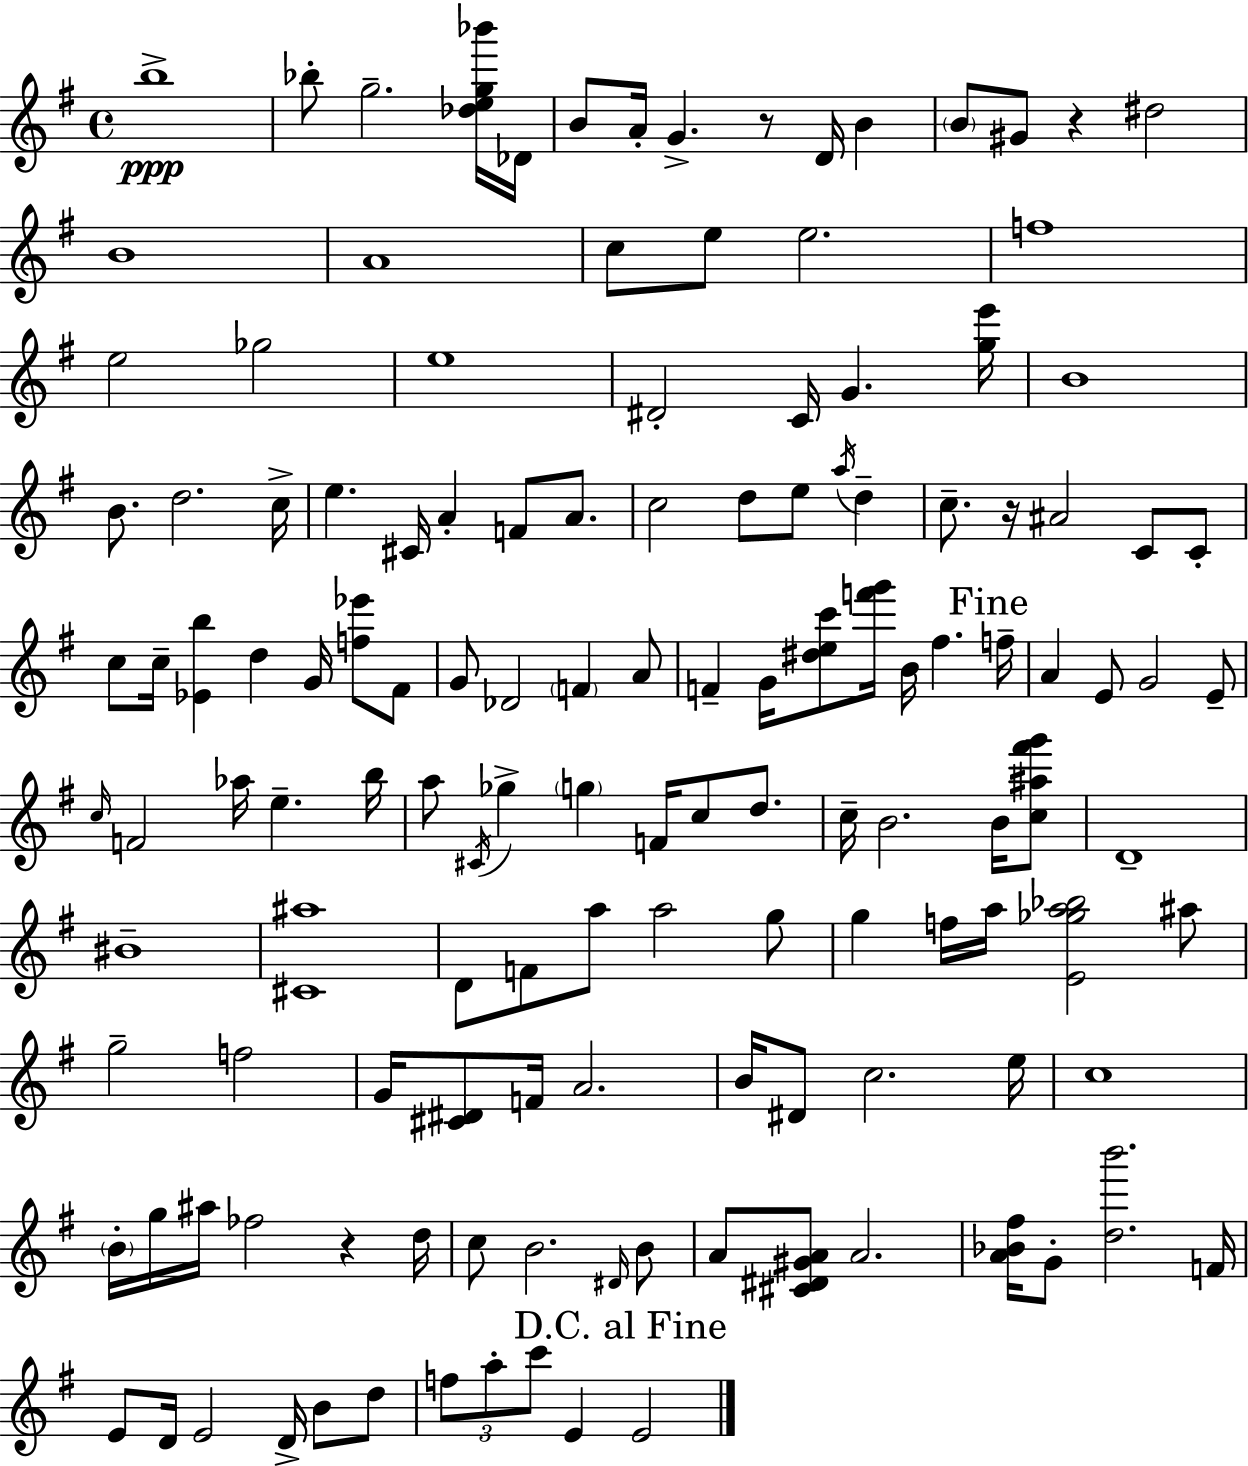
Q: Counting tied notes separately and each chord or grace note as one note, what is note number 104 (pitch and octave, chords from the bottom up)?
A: C5